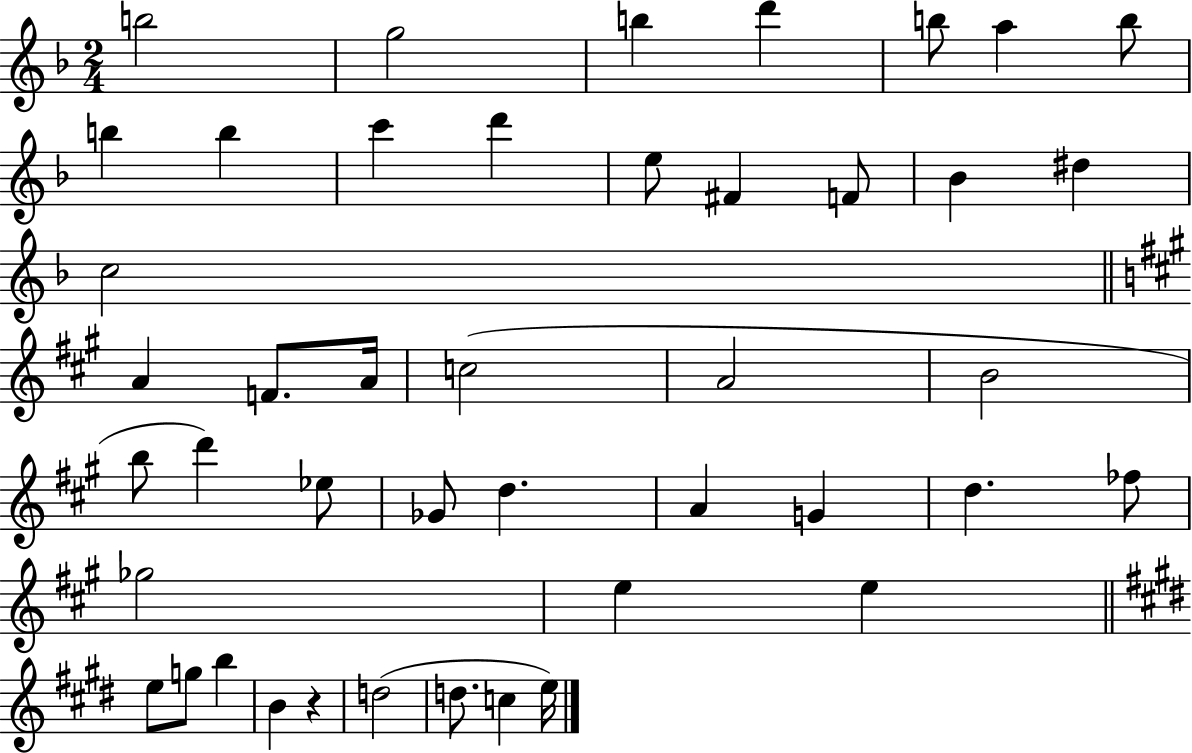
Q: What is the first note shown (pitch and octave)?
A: B5